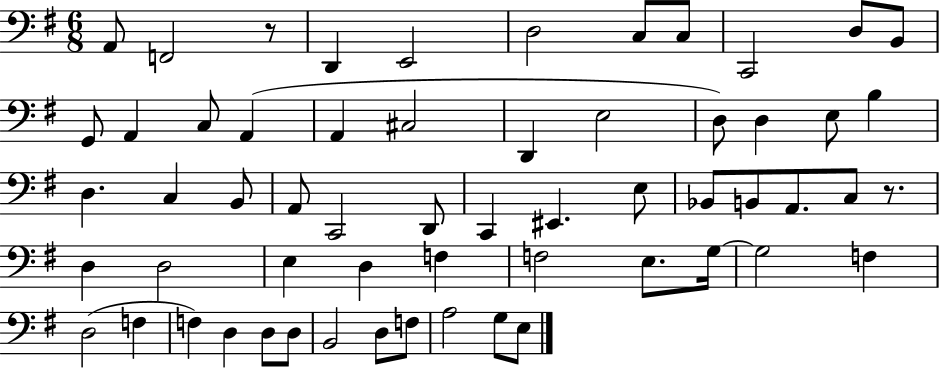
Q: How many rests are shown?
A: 2